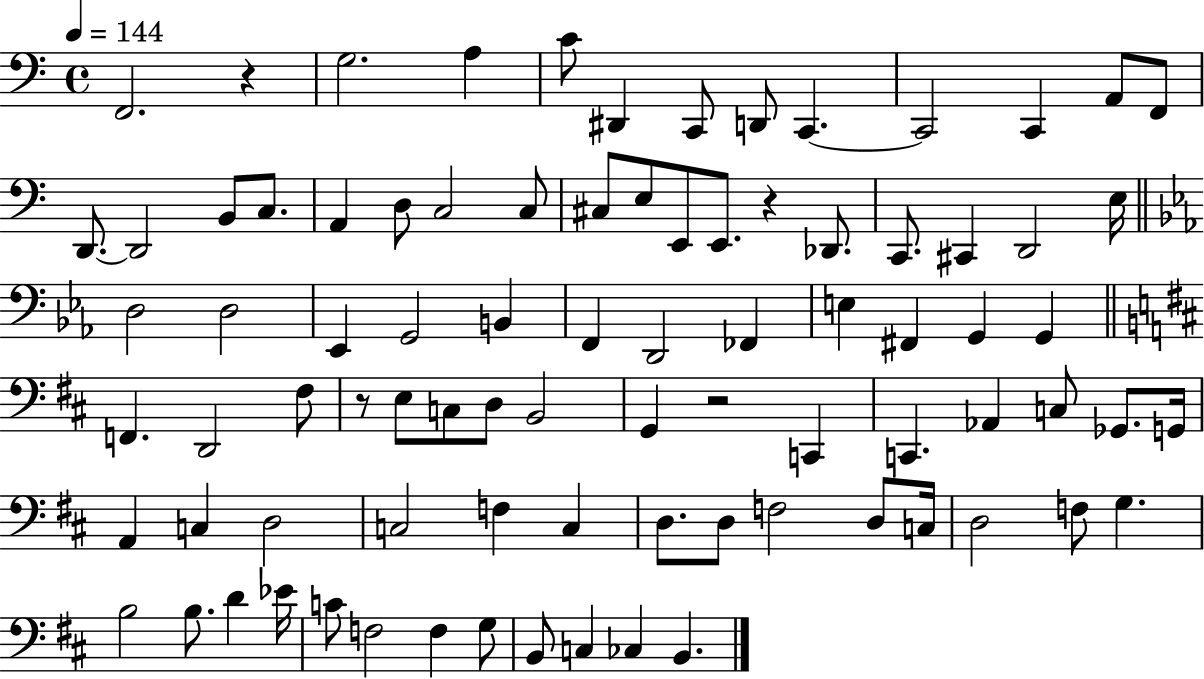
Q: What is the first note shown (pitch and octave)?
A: F2